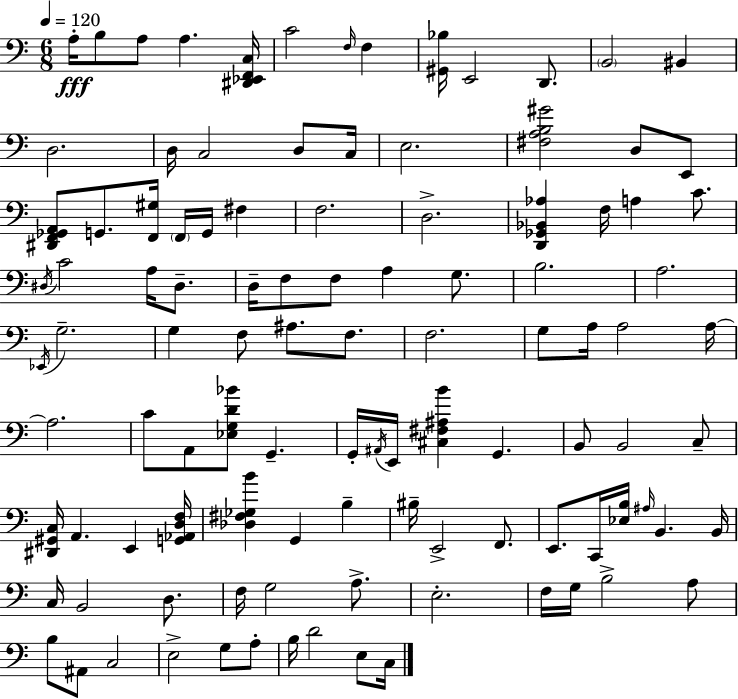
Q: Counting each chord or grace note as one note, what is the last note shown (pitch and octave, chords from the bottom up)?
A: C3